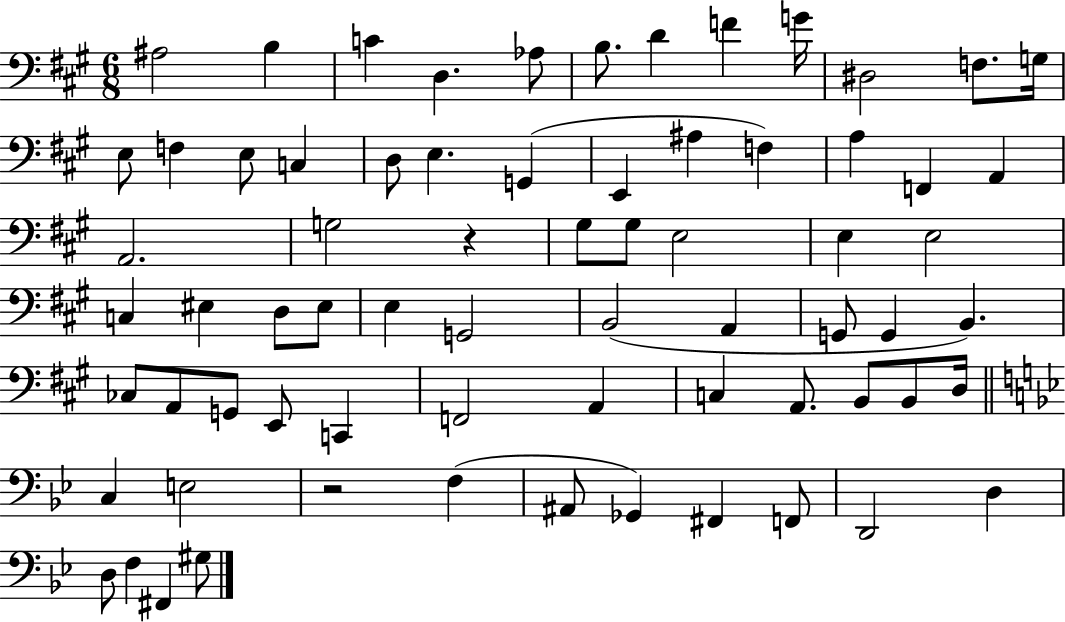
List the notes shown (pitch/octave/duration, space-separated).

A#3/h B3/q C4/q D3/q. Ab3/e B3/e. D4/q F4/q G4/s D#3/h F3/e. G3/s E3/e F3/q E3/e C3/q D3/e E3/q. G2/q E2/q A#3/q F3/q A3/q F2/q A2/q A2/h. G3/h R/q G#3/e G#3/e E3/h E3/q E3/h C3/q E#3/q D3/e E#3/e E3/q G2/h B2/h A2/q G2/e G2/q B2/q. Cb3/e A2/e G2/e E2/e C2/q F2/h A2/q C3/q A2/e. B2/e B2/e D3/s C3/q E3/h R/h F3/q A#2/e Gb2/q F#2/q F2/e D2/h D3/q D3/e F3/q F#2/q G#3/e